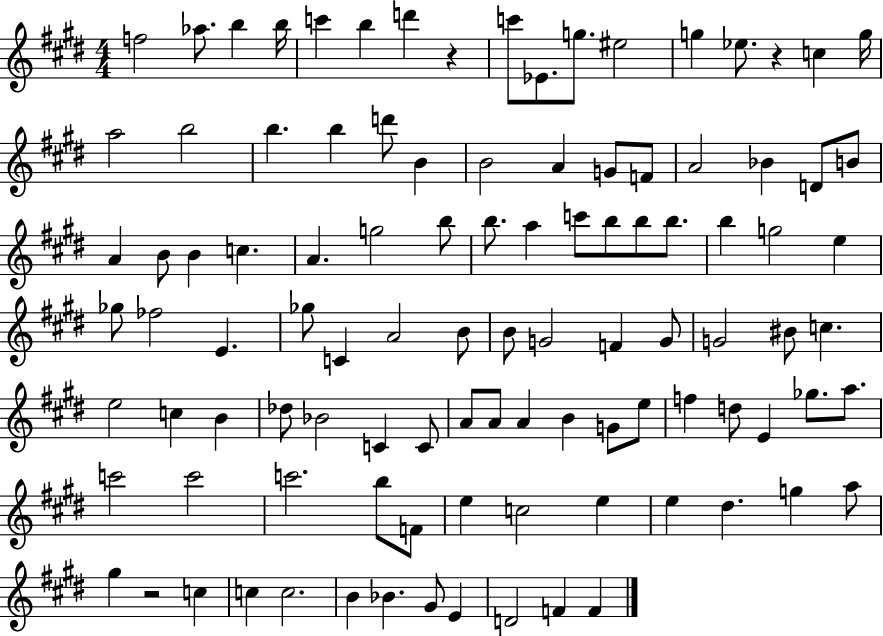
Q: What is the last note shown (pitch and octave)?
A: F4